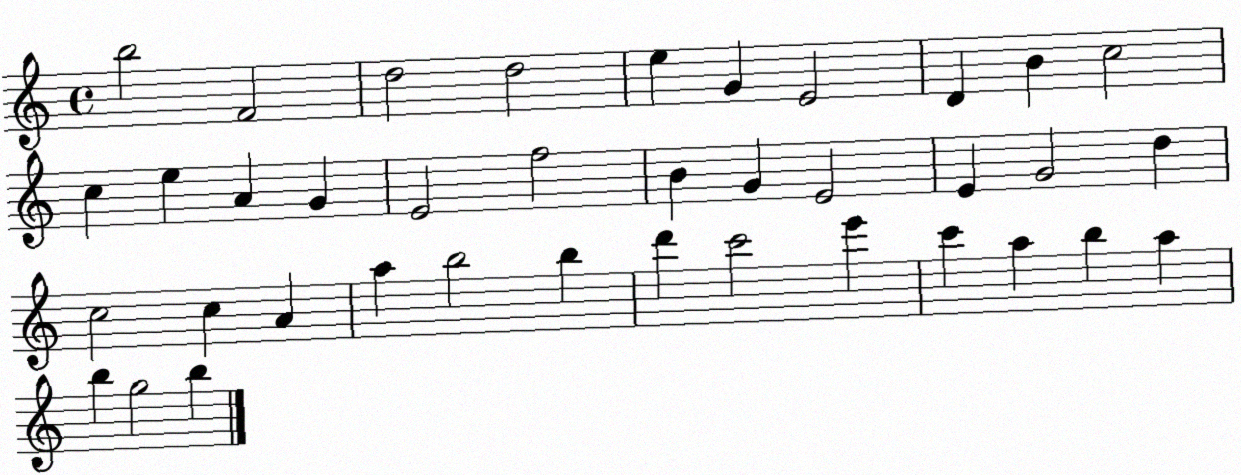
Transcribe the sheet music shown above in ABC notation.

X:1
T:
M:C
L:1/8
K:C
b4 F4 | d4 d4 | e2 G2 E4 | D2 B2 c4 |
c2 e2 A2 G2 | E4 f4 | B2 G2 E4 | E2 G4 d2 |
c4 c2 A2 | a2 b4 b2 | d'2 c'4 e'2 | c'2 a2 b2 a2 |
b2 g4 b2 |]